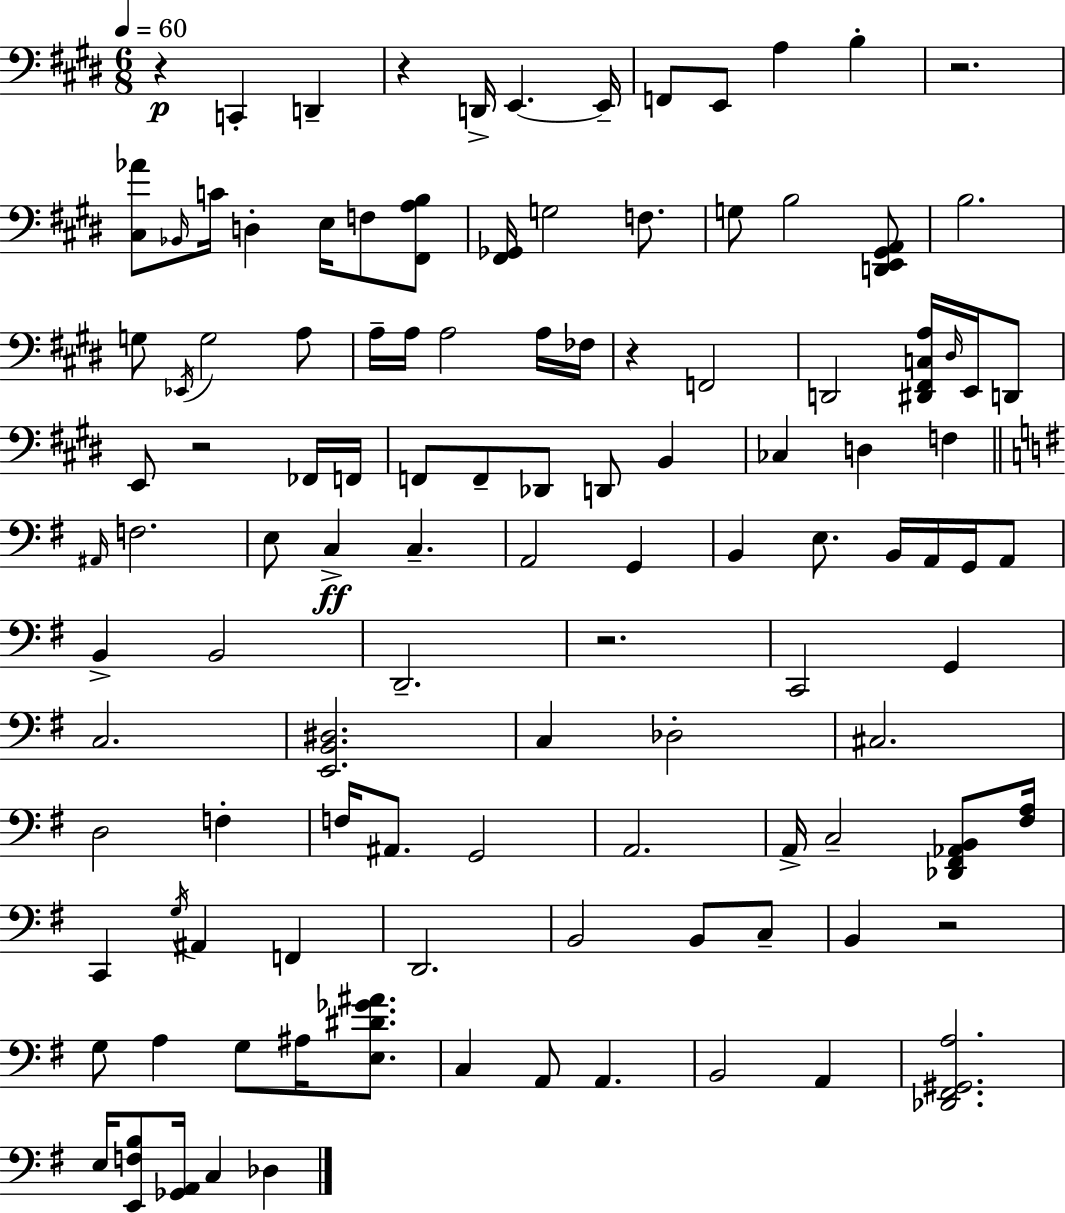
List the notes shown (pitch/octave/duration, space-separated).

R/q C2/q D2/q R/q D2/s E2/q. E2/s F2/e E2/e A3/q B3/q R/h. [C#3,Ab4]/e {Bb2/s} C4/s D3/q E3/s F3/e [F#2,A3,B3]/e [F#2,Gb2]/s G3/h F3/e. G3/e B3/h [D2,E2,G#2,A2]/e B3/h. G3/e {Eb2/s} G3/h A3/e A3/s A3/s A3/h A3/s Fb3/s R/q F2/h D2/h [D#2,F#2,C3,A3]/s {D#3/s} E2/s D2/e E2/e R/h Fb2/s F2/s F2/e F2/e Db2/e D2/e B2/q Cb3/q D3/q F3/q {A#2/s} F3/h. E3/e C3/q C3/q. A2/h G2/q B2/q E3/e. B2/s A2/s G2/s A2/e B2/q B2/h D2/h. R/h. C2/h G2/q C3/h. [E2,B2,D#3]/h. C3/q Db3/h C#3/h. D3/h F3/q F3/s A#2/e. G2/h A2/h. A2/s C3/h [Db2,F#2,Ab2,B2]/e [F#3,A3]/s C2/q {G3/s} A#2/q F2/q D2/h. B2/h B2/e C3/e B2/q R/h G3/e A3/q G3/e A#3/s [E3,D#4,Gb4,A#4]/e. C3/q A2/e A2/q. B2/h A2/q [Db2,F#2,G#2,A3]/h. E3/s [E2,F3,B3]/e [Gb2,A2]/s C3/q Db3/q